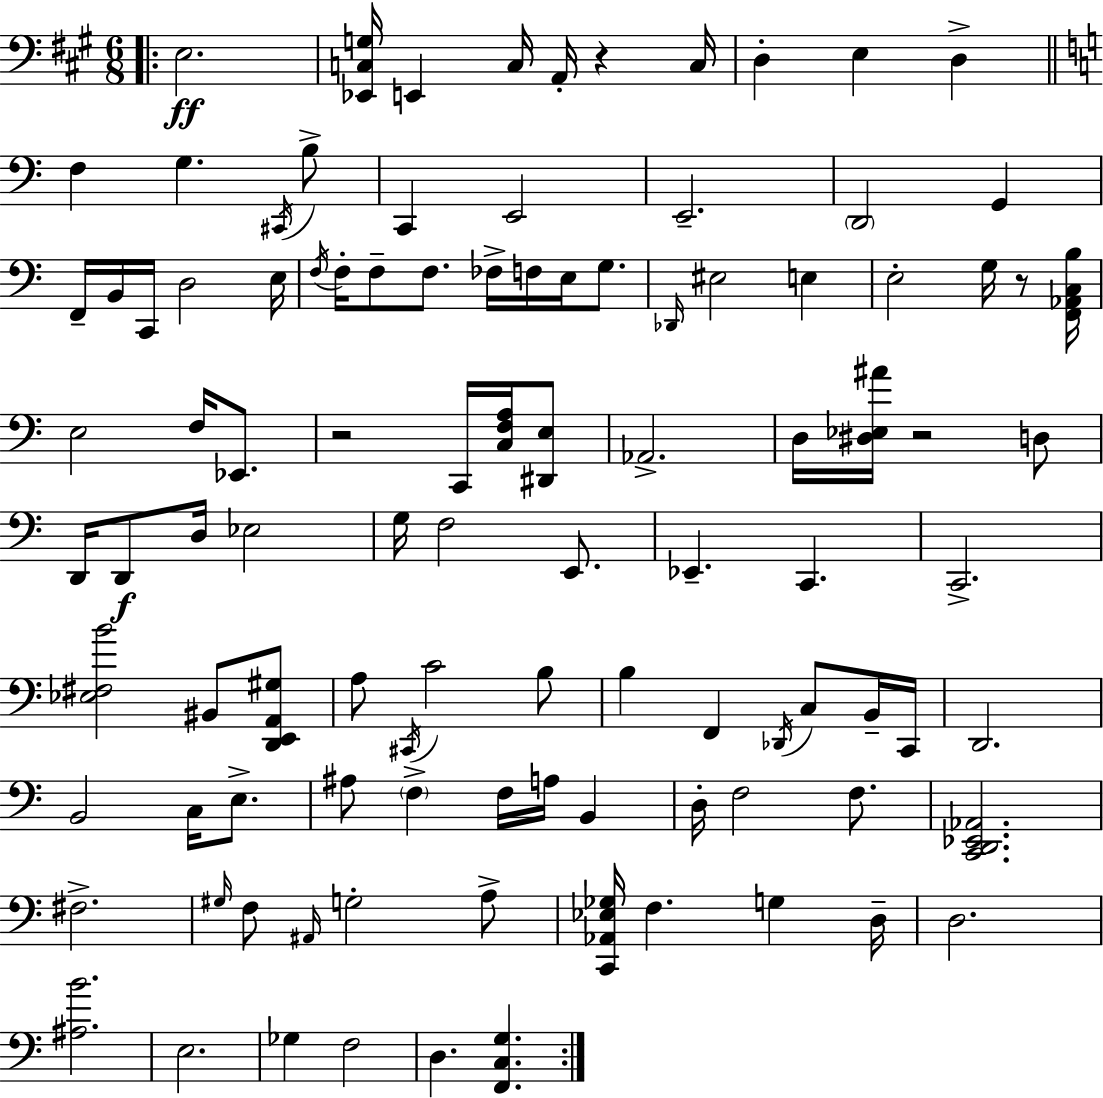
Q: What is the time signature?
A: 6/8